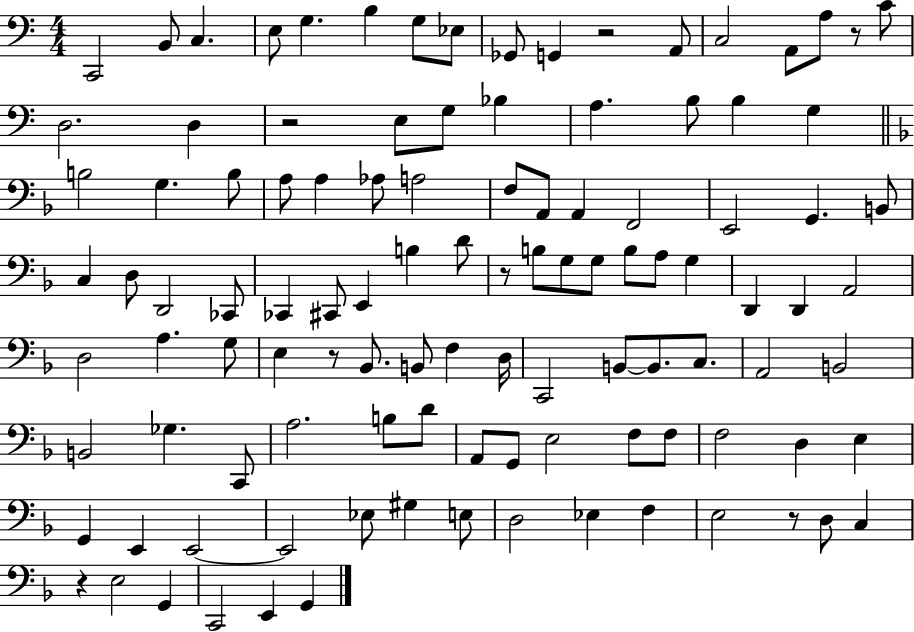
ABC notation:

X:1
T:
M:4/4
L:1/8
K:C clef=bass
C,,4 B,, C,3 | E, G,3 B,2 G, _E, | _G,, =G,,2 z4 A,, | C,4 A,, A, z C |
D,6 D,2 | z4 E, G, _B,2 | A,3 B, B,2 G,2 ||
K:F clef=bass
=B,4 G,3 =B, | A, A,2 _A, =A,4 | F, A,, A,,2 F,,4 | E,,4 G,,3 =B,, |
C,2 D, D,,4 _C,, | _C,,2 ^C,, E,,2 =B,2 D | z =B, G, G, =B, A, G,2 | D,,2 D,,2 A,,4 |
D,4 A,3 G, | E,2 z B,,3/2 =B,, F,2 D,/2 | C,,4 =B,,- =B,,3/2 C,3/2 | A,,4 =B,,4 |
=B,,4 _G,3 C,, | A,6 =B, D | A,, G,, E,4 F, F, | F,4 D,2 E,2 |
G,,2 E,,2 E,,4- | E,,4 _E, ^G,2 =E, | D,4 _E,2 F,2 | E,4 z D, C,2 |
z2 E,4 G,,2 | C,,4 E,,2 G,,2 |]